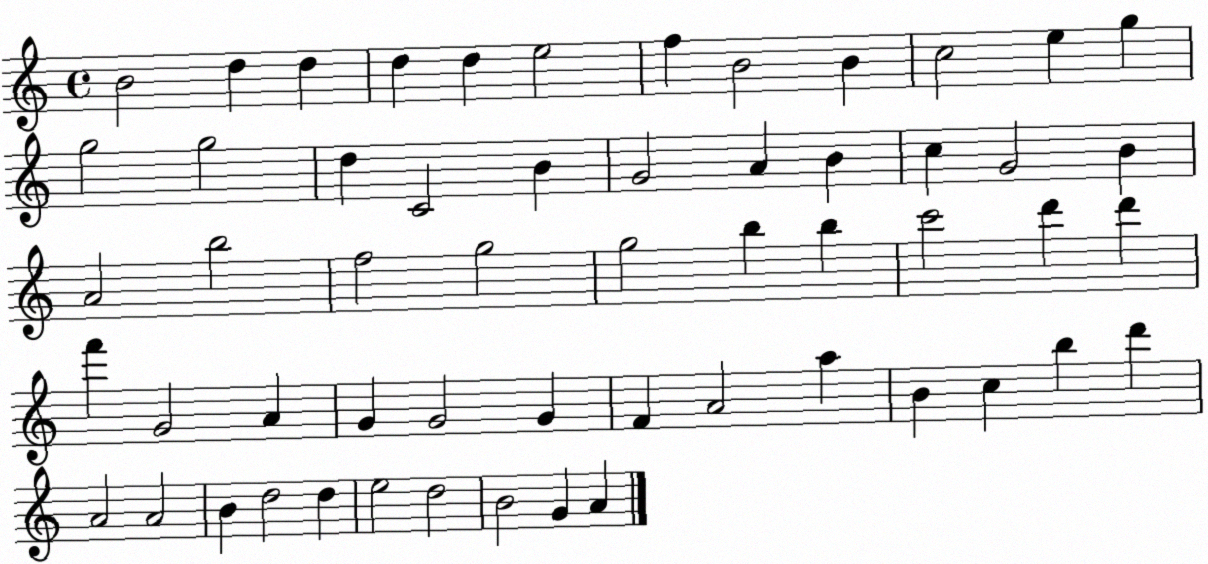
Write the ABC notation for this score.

X:1
T:
M:C
L:1/8
K:C
B4 d2 d2 | d2 d2 e4 | f2 B4 B2 | c4 e2 g2 |
g4 g4 | d2 C4 B2 | G4 A2 B2 | c2 G4 B2 |
A4 b4 | f4 g4 | g4 b2 b2 | c'4 d'2 d'2 |
f'2 G4 A2 | G2 G4 G2 | F2 A4 a2 | B2 c2 b2 d'2 |
A4 A4 | B2 d4 d2 | e4 d4 | B4 G2 A2 |]